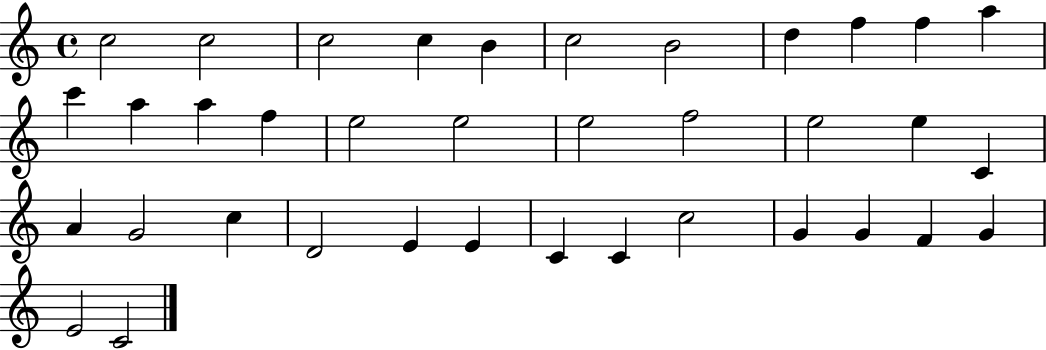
{
  \clef treble
  \time 4/4
  \defaultTimeSignature
  \key c \major
  c''2 c''2 | c''2 c''4 b'4 | c''2 b'2 | d''4 f''4 f''4 a''4 | \break c'''4 a''4 a''4 f''4 | e''2 e''2 | e''2 f''2 | e''2 e''4 c'4 | \break a'4 g'2 c''4 | d'2 e'4 e'4 | c'4 c'4 c''2 | g'4 g'4 f'4 g'4 | \break e'2 c'2 | \bar "|."
}